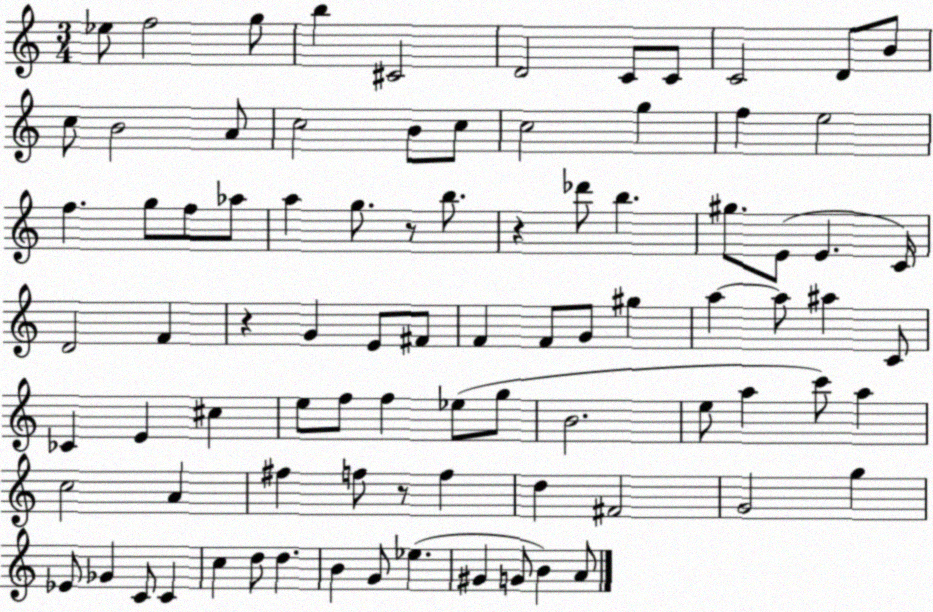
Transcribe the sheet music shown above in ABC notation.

X:1
T:
M:3/4
L:1/8
K:C
_e f4 g | b2 ^C4 | D4 C C | C4 D B |
c B4 A | c4 B c | c4 g2 | f2 e4 |
f3 g f _a | a2 g3/2 z b3/2 | z2 _d' b3 | ^g3/2 (E E3 C/2) |
D4 F2 | z2 G2 E ^F | F2 F G ^g2 | a2- a ^a2 C |
_C2 E2 ^c2 | e f f2 (_e g | B6 | e a2 c') a2 |
c4 A2 | ^f2 =f z =f2 | d2 ^F4 | G4 g2 |
_E _G2 C C2 | c2 d d3 | B2 G (_e3 | ^G2 =G B2) A |]